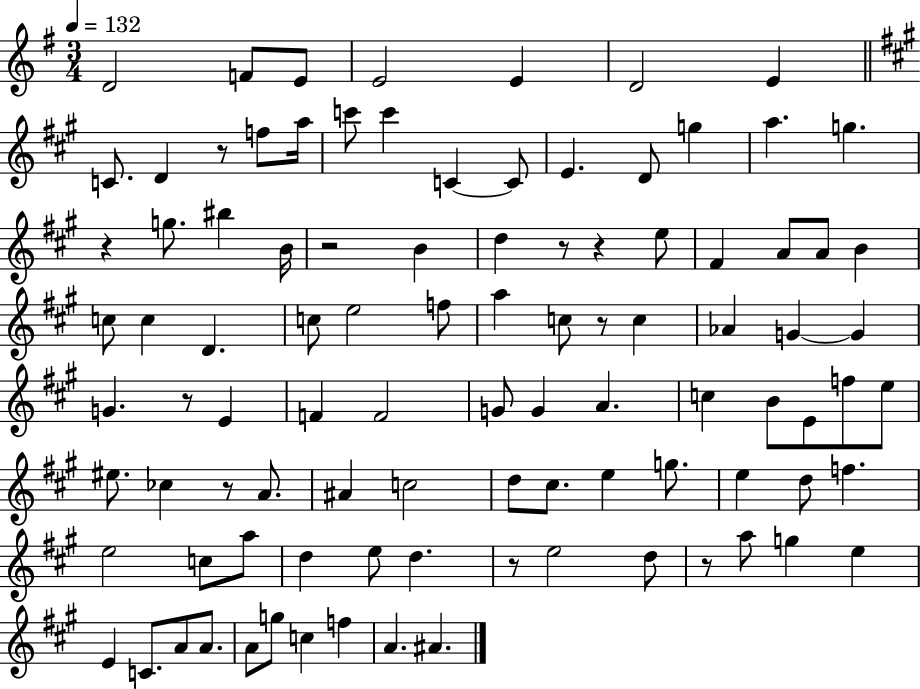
D4/h F4/e E4/e E4/h E4/q D4/h E4/q C4/e. D4/q R/e F5/e A5/s C6/e C6/q C4/q C4/e E4/q. D4/e G5/q A5/q. G5/q. R/q G5/e. B#5/q B4/s R/h B4/q D5/q R/e R/q E5/e F#4/q A4/e A4/e B4/q C5/e C5/q D4/q. C5/e E5/h F5/e A5/q C5/e R/e C5/q Ab4/q G4/q G4/q G4/q. R/e E4/q F4/q F4/h G4/e G4/q A4/q. C5/q B4/e E4/e F5/e E5/e E#5/e. Cb5/q R/e A4/e. A#4/q C5/h D5/e C#5/e. E5/q G5/e. E5/q D5/e F5/q. E5/h C5/e A5/e D5/q E5/e D5/q. R/e E5/h D5/e R/e A5/e G5/q E5/q E4/q C4/e. A4/e A4/e. A4/e G5/e C5/q F5/q A4/q. A#4/q.